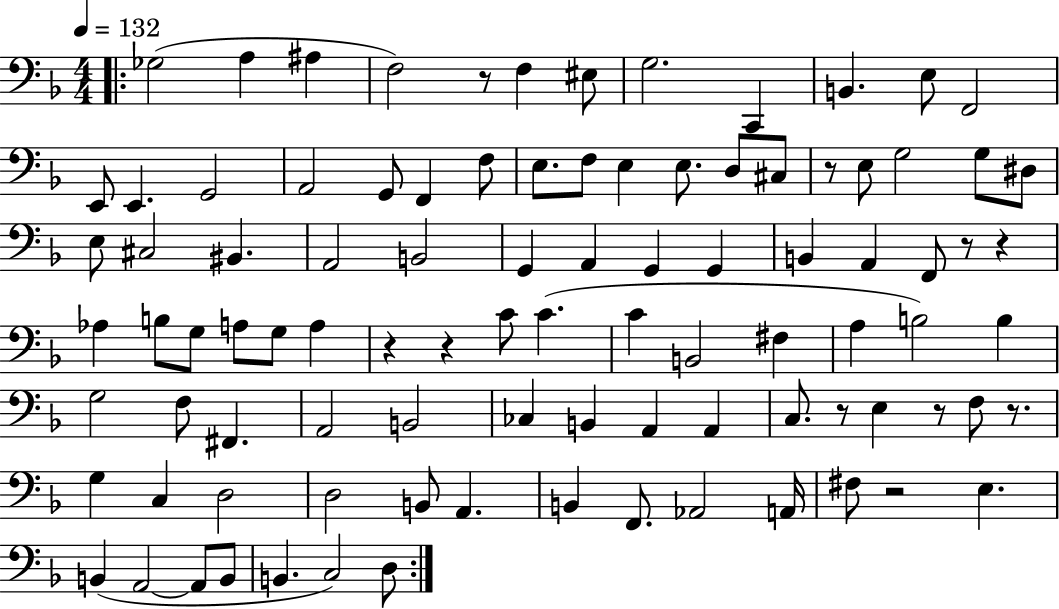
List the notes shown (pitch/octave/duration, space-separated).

Gb3/h A3/q A#3/q F3/h R/e F3/q E#3/e G3/h. C2/q B2/q. E3/e F2/h E2/e E2/q. G2/h A2/h G2/e F2/q F3/e E3/e. F3/e E3/q E3/e. D3/e C#3/e R/e E3/e G3/h G3/e D#3/e E3/e C#3/h B#2/q. A2/h B2/h G2/q A2/q G2/q G2/q B2/q A2/q F2/e R/e R/q Ab3/q B3/e G3/e A3/e G3/e A3/q R/q R/q C4/e C4/q. C4/q B2/h F#3/q A3/q B3/h B3/q G3/h F3/e F#2/q. A2/h B2/h Cb3/q B2/q A2/q A2/q C3/e. R/e E3/q R/e F3/e R/e. G3/q C3/q D3/h D3/h B2/e A2/q. B2/q F2/e. Ab2/h A2/s F#3/e R/h E3/q. B2/q A2/h A2/e B2/e B2/q. C3/h D3/e